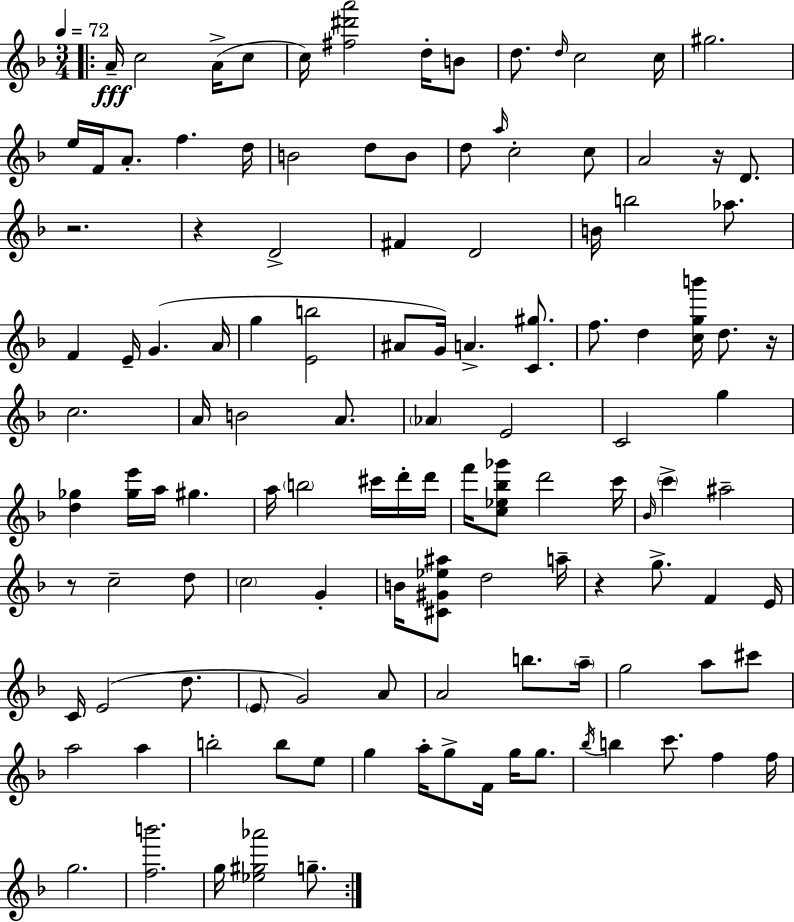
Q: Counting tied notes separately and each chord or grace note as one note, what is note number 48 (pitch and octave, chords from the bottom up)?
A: C5